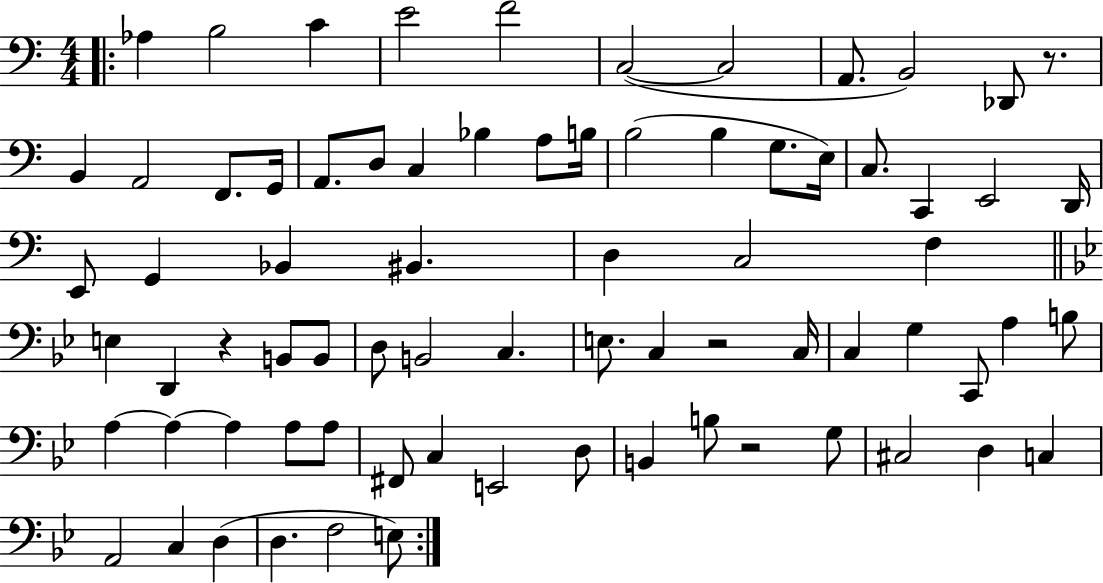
X:1
T:
M:4/4
L:1/8
K:C clef=bass
|: _A,2 B,4 C2 | E4 F4 | (C,4- C,4 | A,,3/2 B,,4) _D,, z3/2 |
B,,2 A,,4 F,,3/2 G,,/2 | A,,3/2 D, C,2 _B,2 A, =B,/2 | (B,4 B,2 G,3/2 E,/2) | C,3/2 C,,2 E,,4 D,,/2 |
E,, G,,2 _B,,2 ^B,,3 | D,2 C,4 F,2 ||
K:Bb clef=bass
=E,2 D,,2 z2 =B,, =B,, | D, =B,,4 C,3 | =E,3/2 C,2 z4 C,/2 | C,2 G,2 C,, A,2 =B, |
A,2- A,2- A,2 A, A, | ^F,, C,2 =E,,4 D, | =B,,2 =B, z4 G, | ^C,4 D,2 =C,2 |
A,,4 C,2 (D,2 | D,3 F,4 =E,) :|